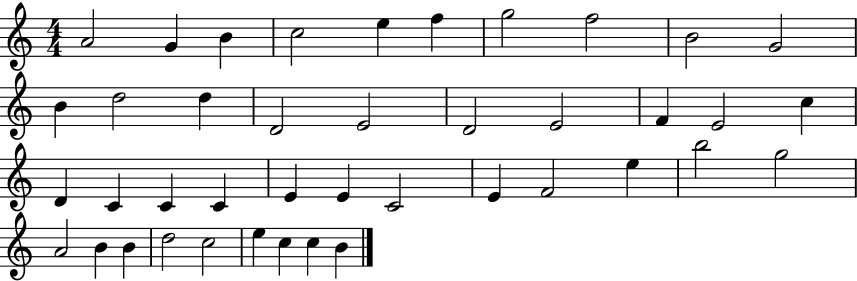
A4/h G4/q B4/q C5/h E5/q F5/q G5/h F5/h B4/h G4/h B4/q D5/h D5/q D4/h E4/h D4/h E4/h F4/q E4/h C5/q D4/q C4/q C4/q C4/q E4/q E4/q C4/h E4/q F4/h E5/q B5/h G5/h A4/h B4/q B4/q D5/h C5/h E5/q C5/q C5/q B4/q